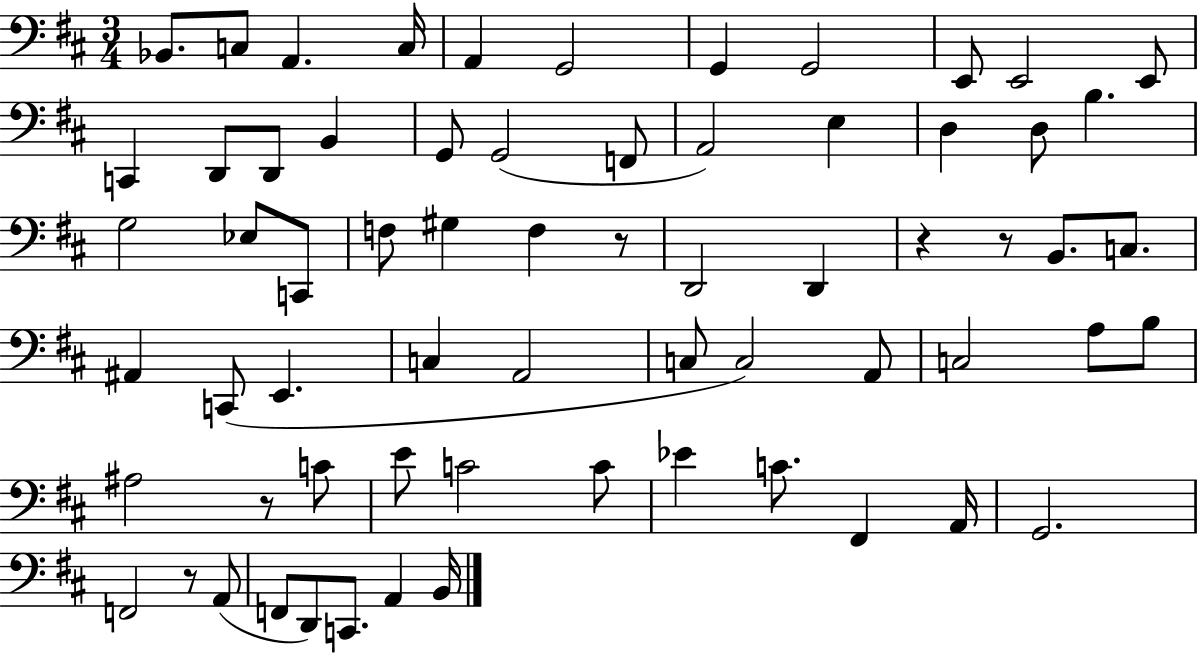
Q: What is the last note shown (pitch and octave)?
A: B2